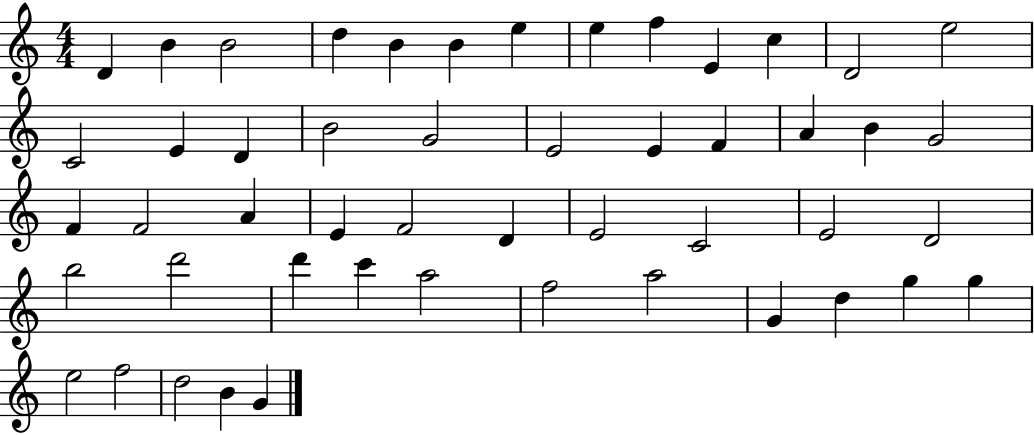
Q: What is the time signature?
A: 4/4